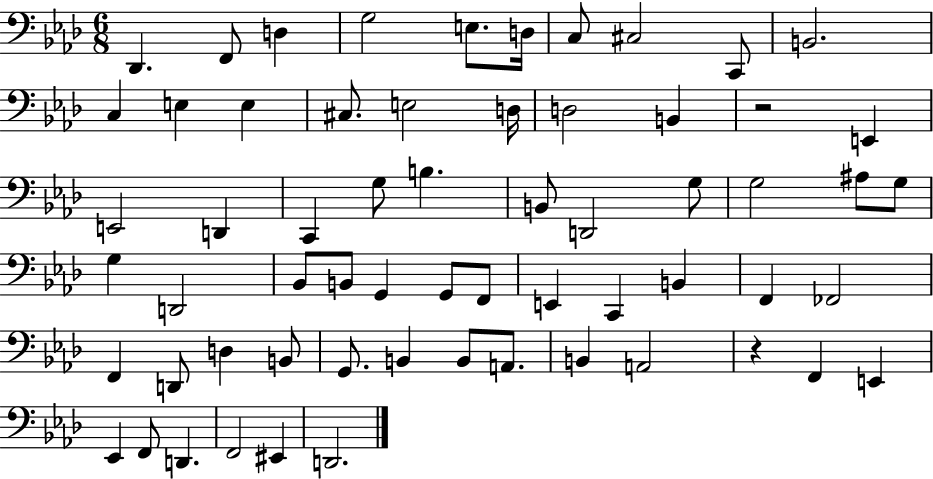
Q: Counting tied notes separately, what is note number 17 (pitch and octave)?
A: D3